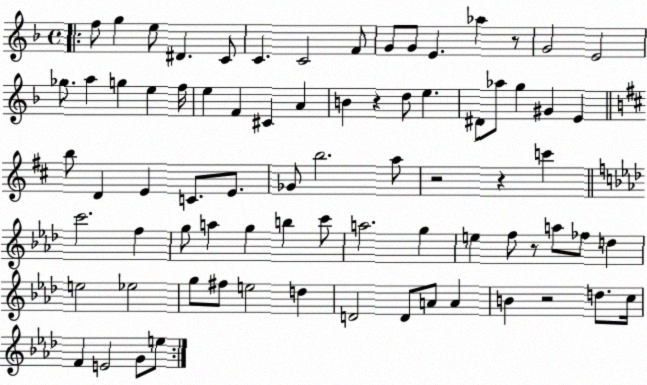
X:1
T:
M:C
L:1/8
K:F
|: f g2 e ^D3 C | C3 C4 F | G G E3 _a2 z | G4 E4 |
_g3/2 a2 =g2 e2 f/2 | e2 F2 ^C2 A2 | =B2 z2 d e3 | ^D _a g2 ^G2 E2 ||
K:D
b D2 E2 =C3/2 E3/2 | _G b6 a | z4 z2 =c'2 ||
K:Ab
c'6 f2 | g =a2 g2 =b2 c' | =a6 g2 | =e2 f z =a _f =d2 |
=e4 _e4 | g ^f =e4 =d2 | =D4 =D =A =A2 | =B2 z4 =d3/2 c/2 |
F2 =E4 G =e :|